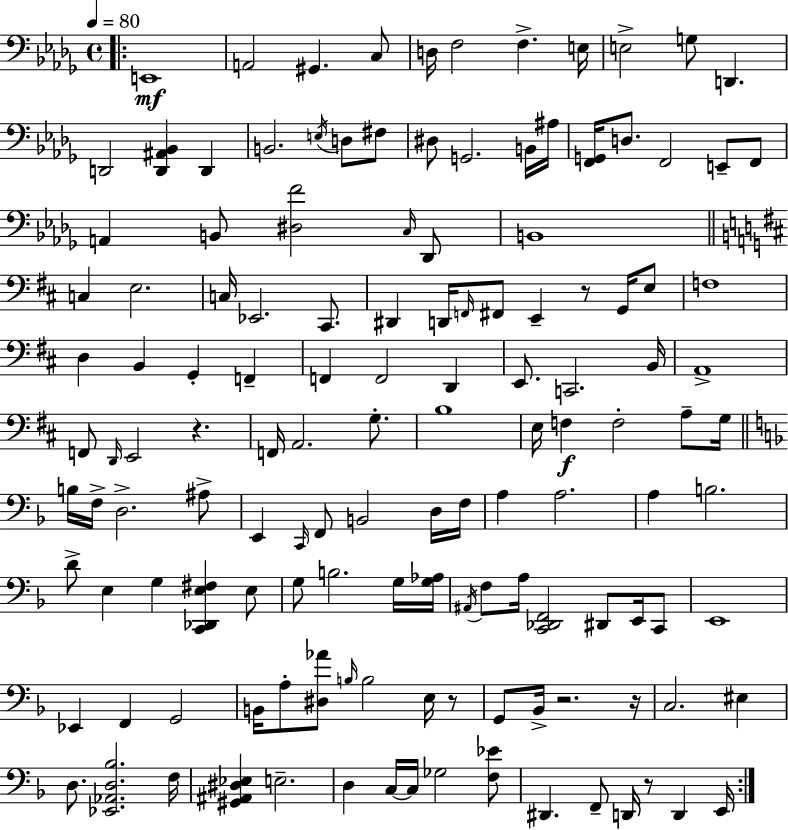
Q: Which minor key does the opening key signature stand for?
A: Bb minor